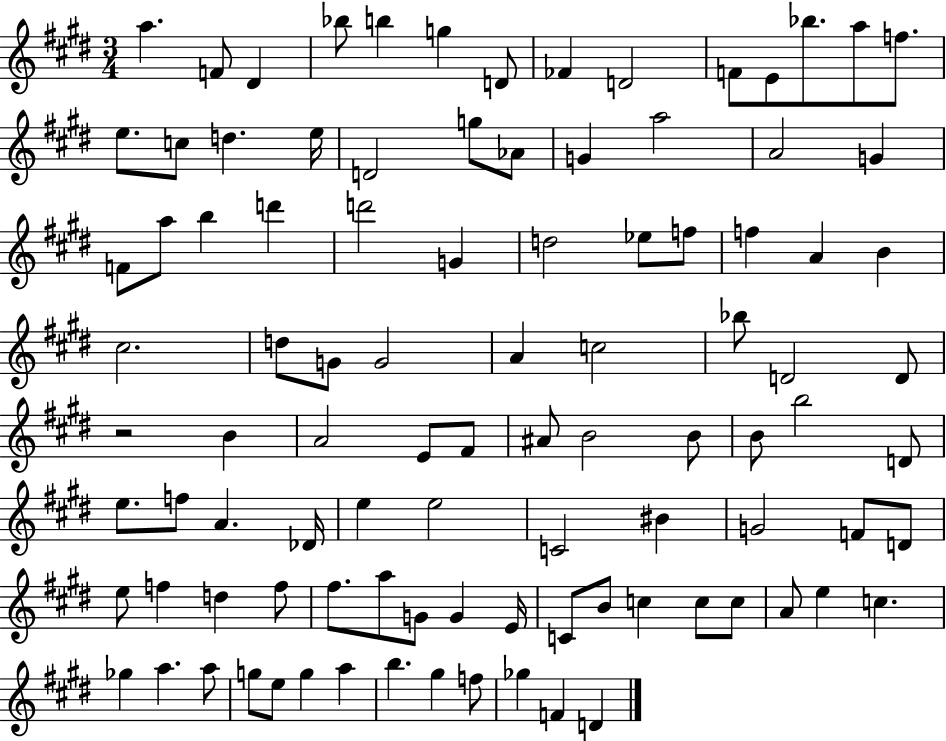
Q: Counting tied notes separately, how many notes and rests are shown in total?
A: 98